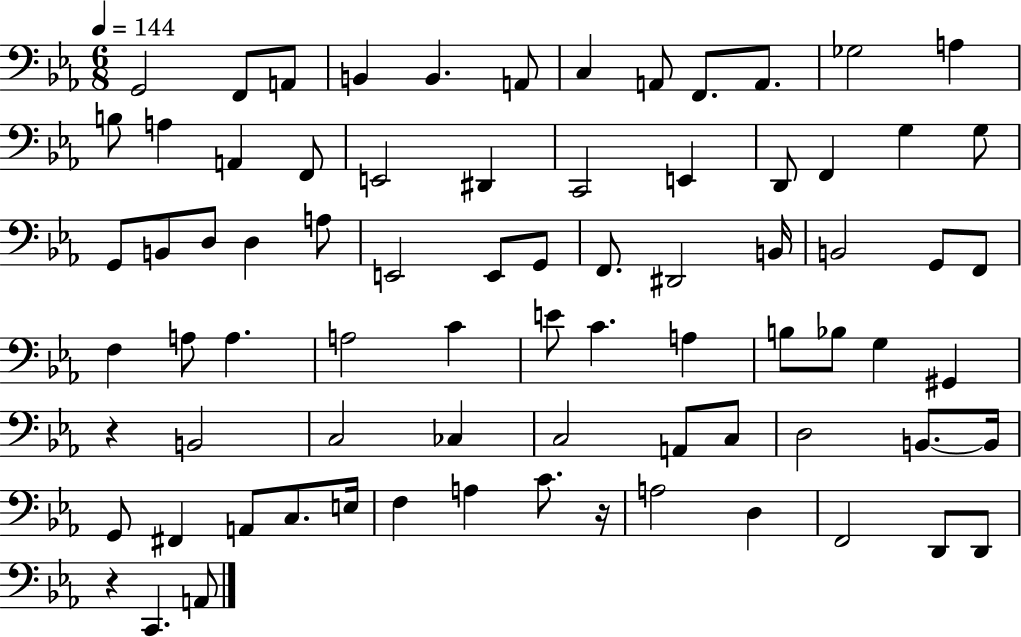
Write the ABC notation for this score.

X:1
T:
M:6/8
L:1/8
Q:1/4=144
K:Eb clef=bass
G,,4 F,, =A,, | =B,,2 =B,,3 =A,, | C,2 =A,, F,,3/2 =A,,3/2 | _G,4 =A,2 |
=B, =A,2 =A,,2 F,, | =E,,4 ^D,,2 | C,,4 =E,,2 | D,, F,,2 G,2 G, |
G,, =B,, D, D,2 =A, | =E,,4 =E,, G,, | F,,3/2 ^D,,4 =B,,/2 | =B,,4 G,, F,, |
F,2 =A, =A,3 | =A,4 C2 | =E C3 =A,2 | =B, _B, G,2 ^G,,2 |
z2 =B,,4 | C,4 _C,2 | C,4 =A,, C, | D,4 =B,,3/2- =B,,/2 |
G,, ^F,,2 =A,, C,3/2 =E,/2 | F,2 =A,2 C3/2 z/2 | =A,4 D,2 | F,,4 D,, D,, |
z2 C,,3 =A,, |]